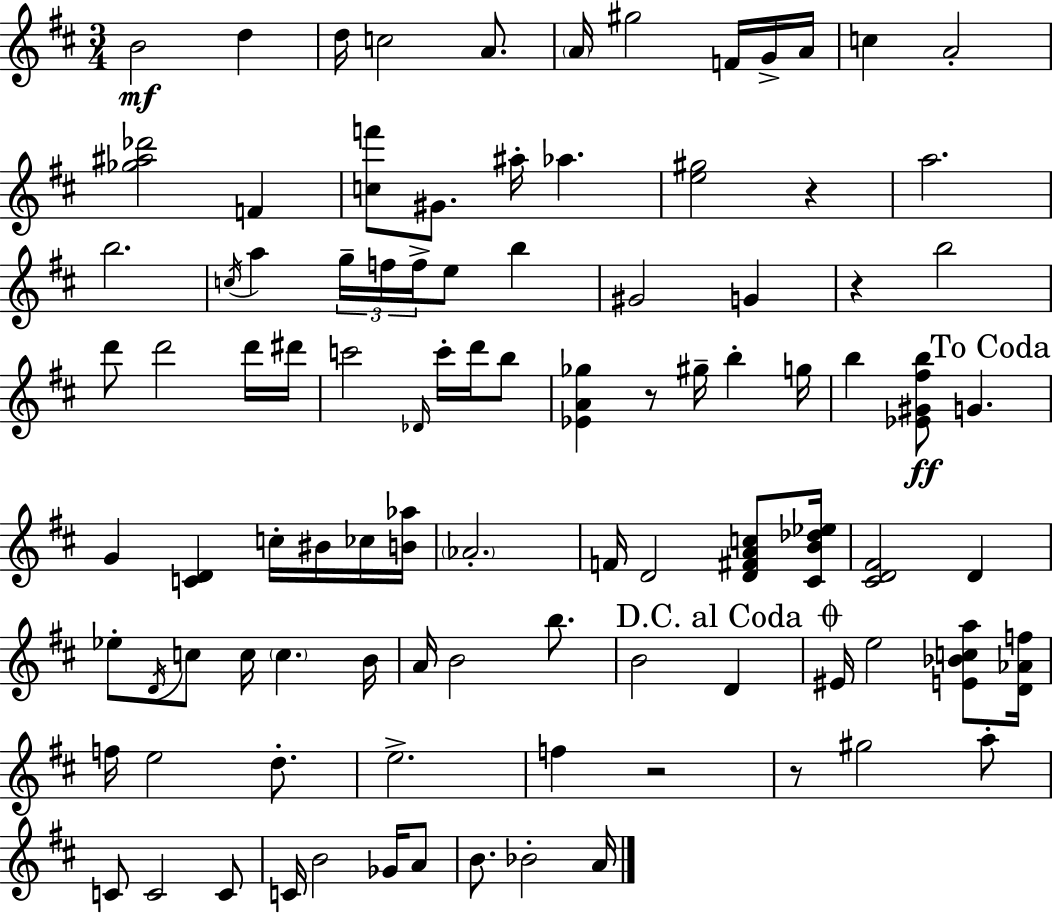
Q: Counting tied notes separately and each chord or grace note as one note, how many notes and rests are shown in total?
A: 97